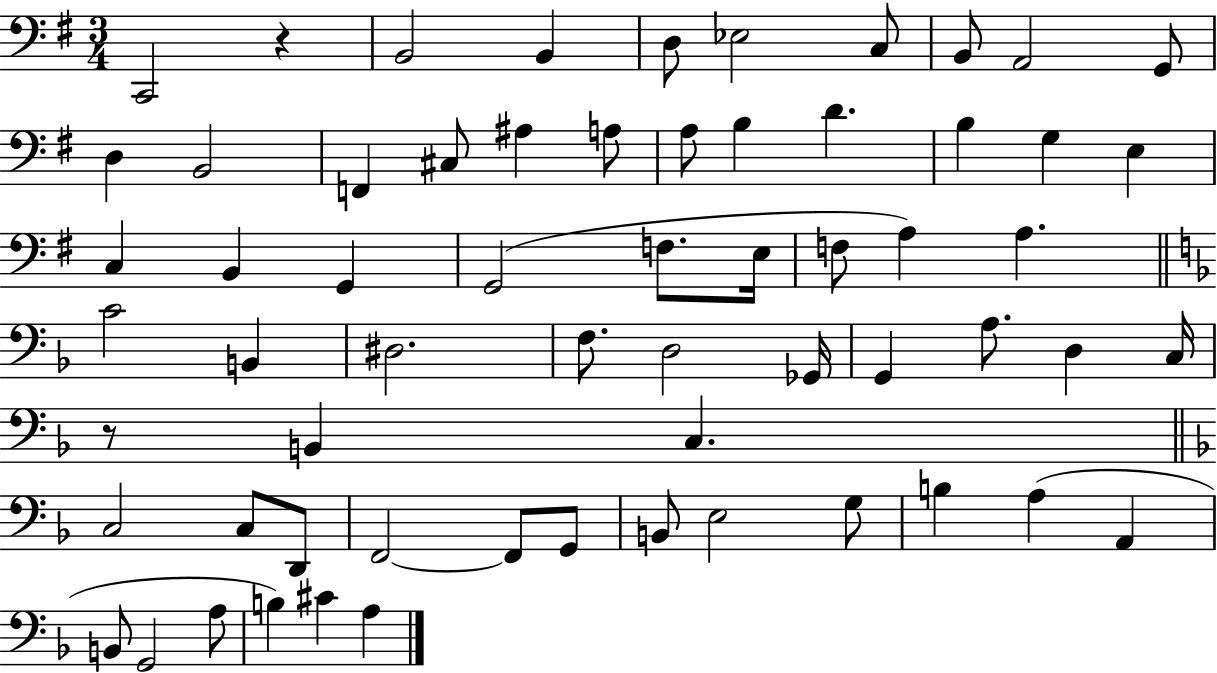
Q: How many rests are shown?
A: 2